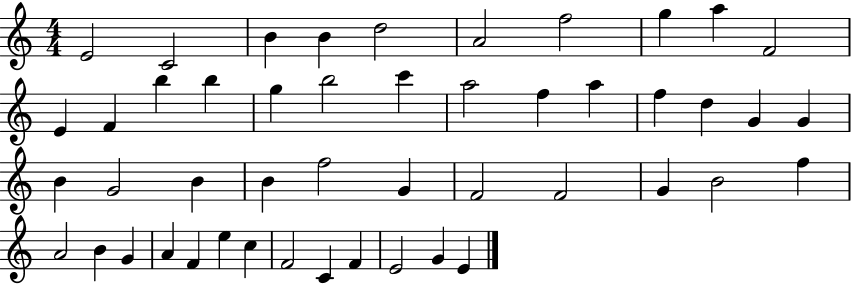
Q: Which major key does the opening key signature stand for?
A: C major